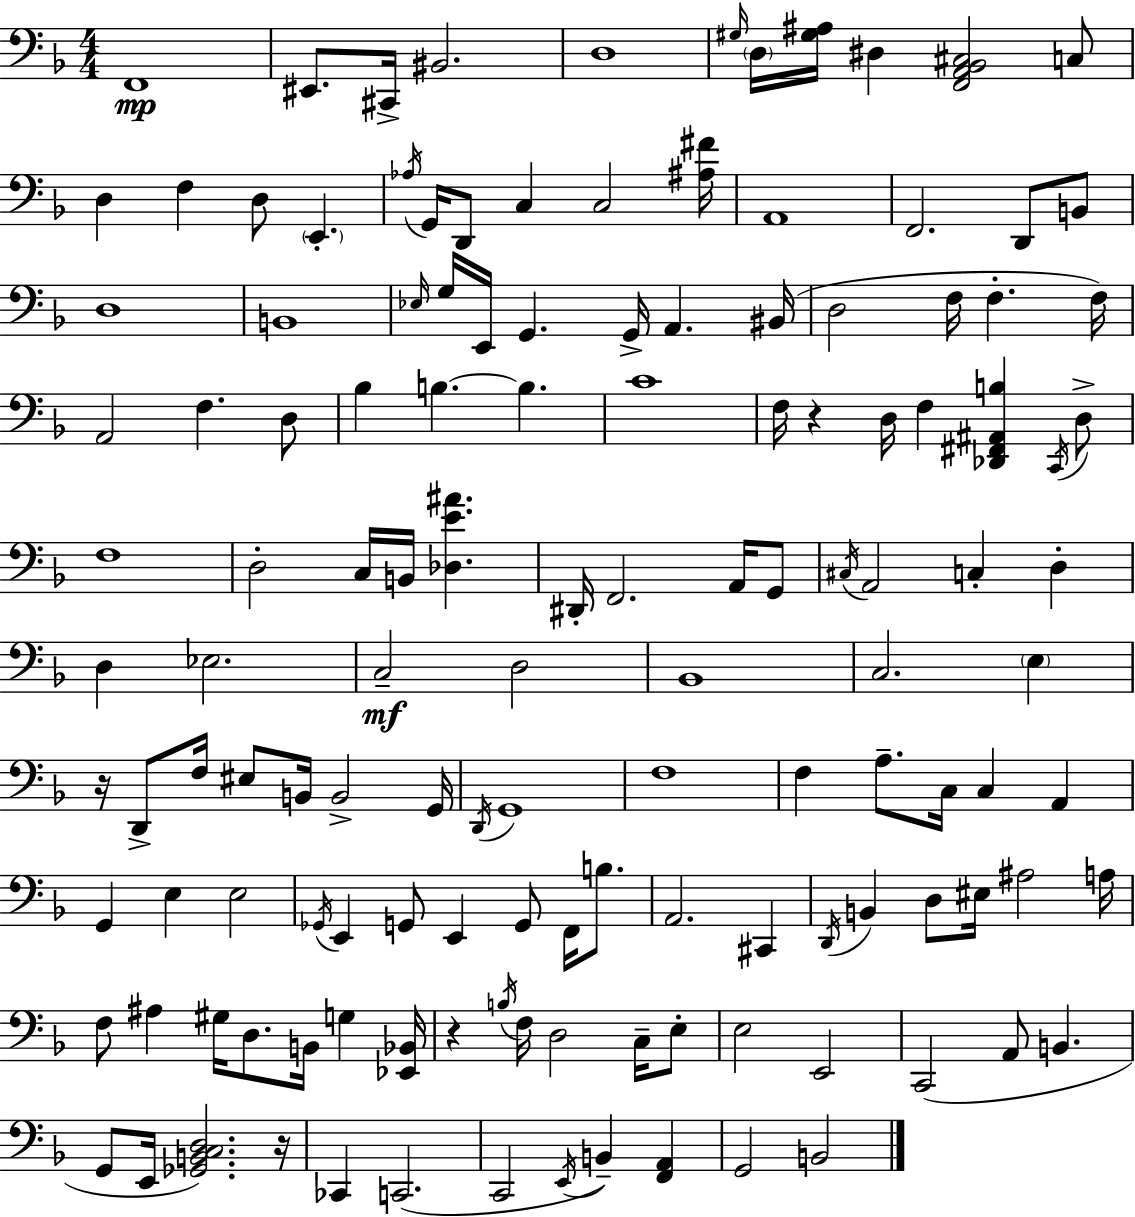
X:1
T:
M:4/4
L:1/8
K:F clef=bass
!mp!F,,8 | ^E,,3/2 !accent!^C,,/2 ^B,,6 | D,8 | {^G,/2} D,/2 [^G,^A,]/2 ^D,2 [F,,=A,,B,,^C,]4 =C, |
D,2 F,2 D, .E,,3 | {/_A,/2} G,,/2 D,, C,2 C,4 [^A,^F]/2 | A,,8 | F,,6 D,, =B,, |
D,8 | =B,,8 | {_E,/2} G,/2 =E,,/2 G,,3 !accent!G,,/2 A,,3 (^B,,/2 | D,4 F,/2 .F,3 F,/2) |
A,,4 F,3 D, | B,2 =B,3- =B,3 | C8 | F,/2 z2 D,/2 F,2 [_D,,^F,,^A,,=B,]2 {/C,,/2} !accent!=D, |
F,8 | .D,4 C,/2 =B,,/2 [_D,E^A]3 | .^D,,/2 F,,6 A,,/2 G,, | {/^C,/2} A,,4 .=C,2 .D,2 |
D,2 _E,6 | !mf!!tenuto!C,4 D,4 | B,,8 | C,6 E,2 |
z/2 !accent!D,, F,/2 ^E, =B,,/2 !accent!=B,,4 G,,/2 | {/D,,/2} G,,8 | F,8 | F,2 !tenuto!A,3/2 C,/2 C,2 A,,2 |
G,,2 E,2 E,4 | {/_G,,/2} E,,2 =G,, E,,2 =G,, F,,/2 =B,3/2 | A,,6 ^C,,2 | {/D,,/2} =B,,2 D, ^E,/2 ^A,4 =A,/2 |
F, ^A,2 ^G,/2 D,3/2 =B,,/2 =G,2 [_E,,_B,,]/2 | z2 {/=B,/2} F,/2 D,4 !tenuto!C,/2 .E, | E,4 E,,4 | (C,,4 A,, =B,,3 |
G,, E,,/2 [_G,,=B,,C,D,]6) z/2 | _C,,2 (=C,,6 | C,,4 {/E,,/2} !tenuto!=B,,2) [F,,A,,]2 | G,,4 =B,,4 |]